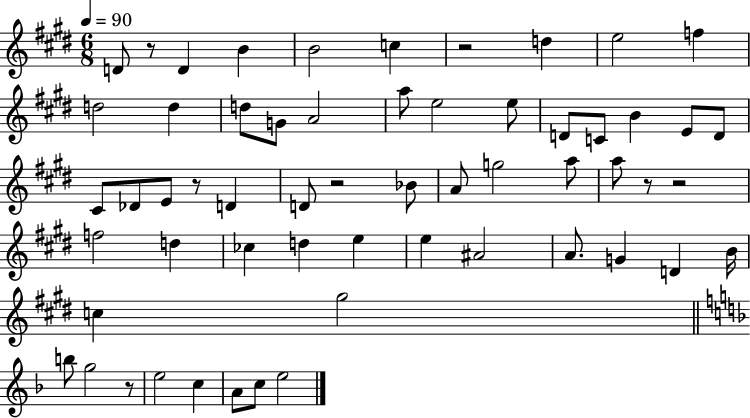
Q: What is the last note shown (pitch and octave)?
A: E5